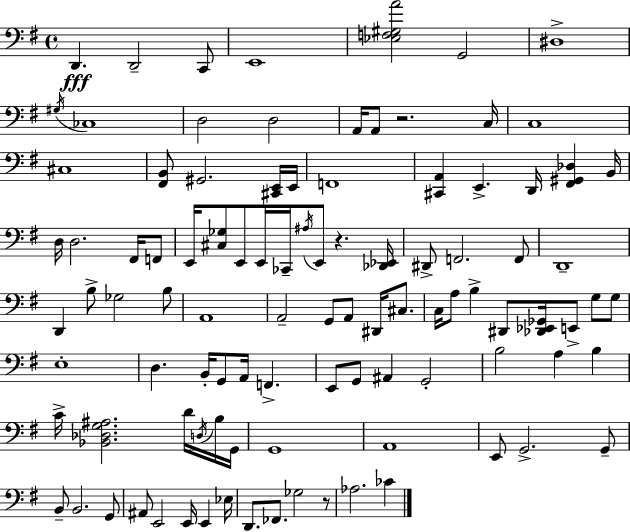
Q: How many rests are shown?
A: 3